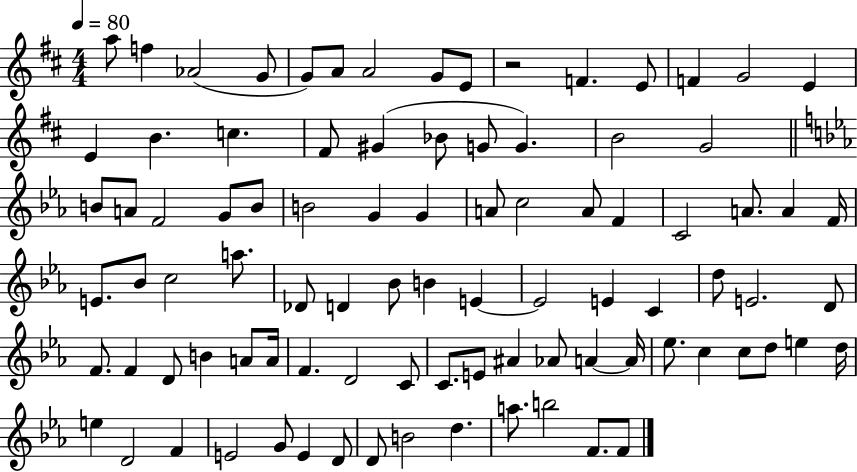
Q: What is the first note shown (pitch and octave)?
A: A5